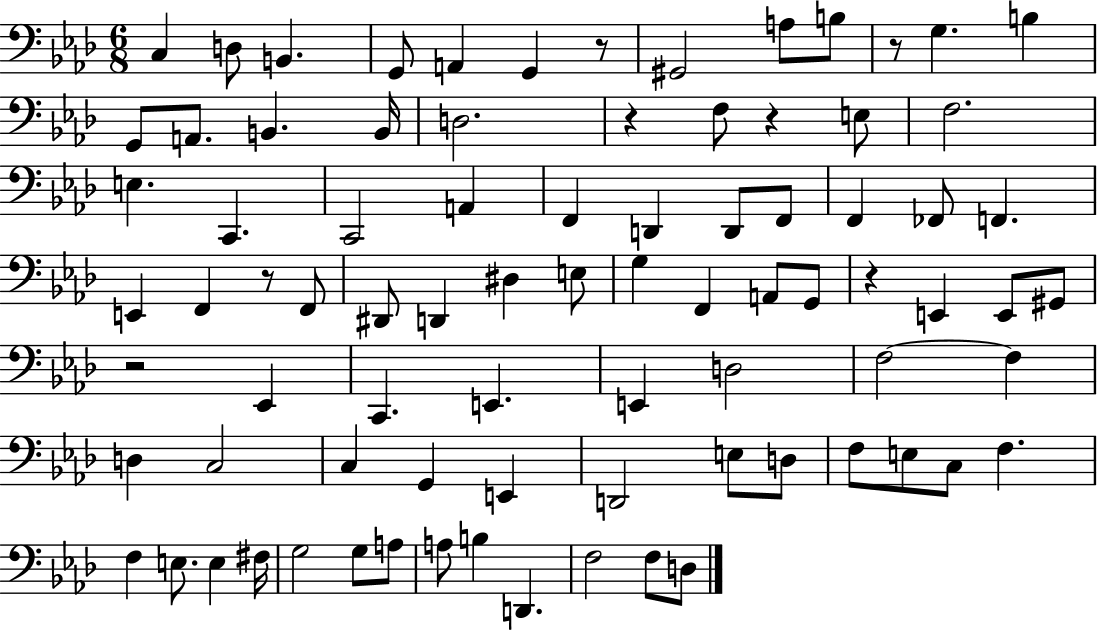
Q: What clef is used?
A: bass